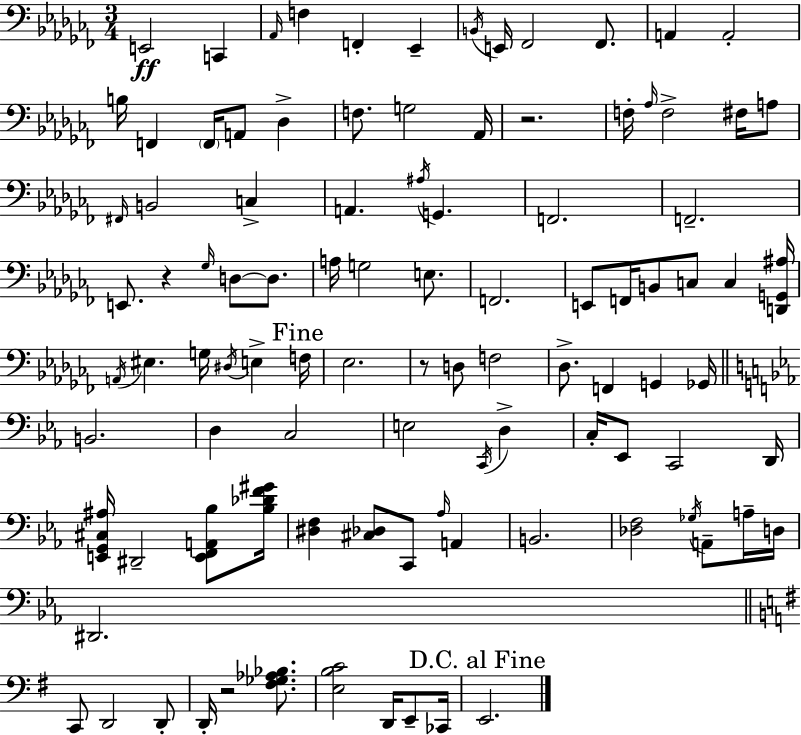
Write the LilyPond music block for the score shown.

{
  \clef bass
  \numericTimeSignature
  \time 3/4
  \key aes \minor
  e,2\ff c,4 | \grace { aes,16 } f4 f,4-. ees,4-- | \acciaccatura { b,16 } e,16 fes,2 fes,8. | a,4 a,2-. | \break b16 f,4 \parenthesize f,16 a,8 des4-> | f8. g2 aes,16 | r2. | f16-. \grace { aes16 } f2-> fis16 a8 | \break \grace { fis,16 } b,2 c4-> | a,4. \acciaccatura { ais16 } g,4. | f,2. | f,2.-- | \break e,8. r4 \grace { ges16 } d8~ d8. | a16 g2 e8. | f,2. | e,8 f,16 b,8 c8 c4 <d, g, ais>16 | \break \acciaccatura { a,16 } eis4. g16 \acciaccatura { dis16 } e4-> f16 | \once \override Score.RehearsalMark.break-visibility = #begin-of-line-invisible \once \override Score.RehearsalMark.self-alignment-X = #RIGHT \mark "Fine" ees2. | r8 d8 f2 | des8.-> f,4 g,4 ges,16 | \break \bar "||" \break \key ees \major b,2. | d4 c2 | e2 \acciaccatura { c,16 } d4-> | c16-. ees,8 c,2 d,16 | \break <e, g, cis ais>16 dis,2-- <e, f, a, bes>8 <bes des' f' gis'>16 | <dis f>4 <cis des>8 c,8 \grace { aes16 } a,4 | b,2. | <des f>2 \acciaccatura { ges16 } a,8-- a16-- d16 | \break dis,2. | \bar "||" \break \key e \minor c,8 d,2 d,8-. | d,16-. r2 <fis ges aes bes>8. | <e b c'>2 d,16 e,8-- ces,16 | e,2. | \break \once \override Score.RehearsalMark.break-visibility = #begin-of-line-invisible \once \override Score.RehearsalMark.self-alignment-X = #RIGHT \mark "D.C. al Fine" \bar "|."
}